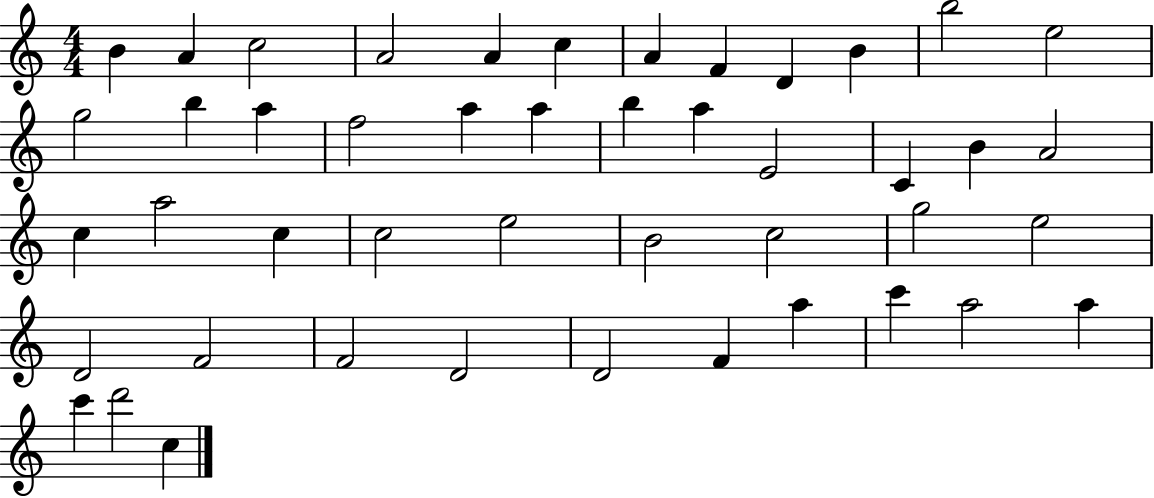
X:1
T:
M:4/4
L:1/8
K:C
B2 A2 c4 | A4 A2 c2 | A2 F2 D2 B2 | b4 e4 |
g4 b2 a2 | f4 a2 a2 | b2 a2 E4 | C2 B2 A4 |
c2 a4 c2 | c4 e4 | B4 c4 | g4 e4 |
D4 F4 | F4 D4 | D4 F2 a2 | c'2 a4 a2 |
c'2 d'4 c2 |]